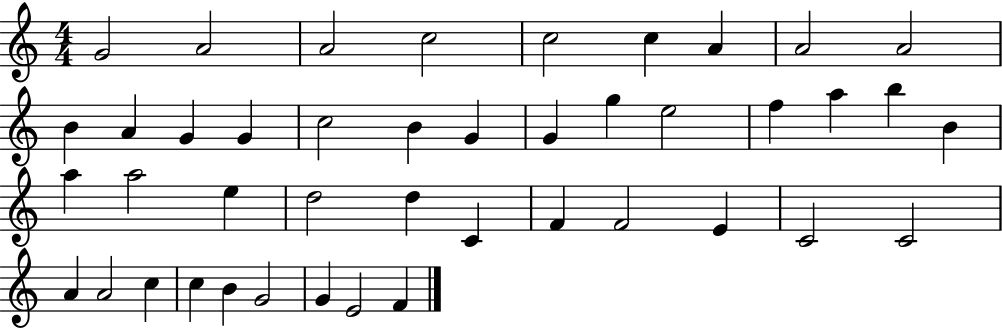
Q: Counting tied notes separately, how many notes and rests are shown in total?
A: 43